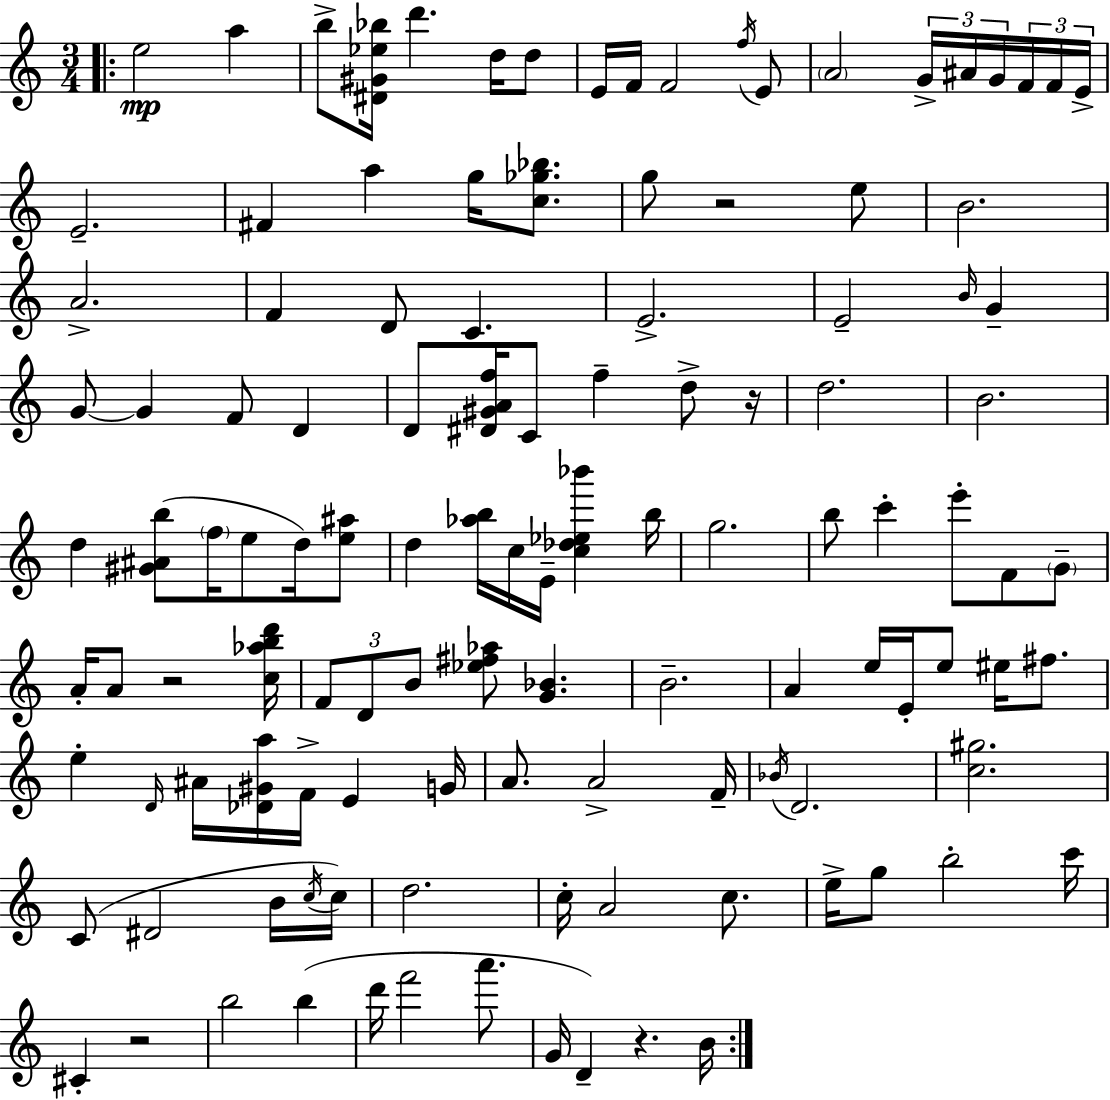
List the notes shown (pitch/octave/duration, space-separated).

E5/h A5/q B5/e [D#4,G#4,Eb5,Bb5]/s D6/q. D5/s D5/e E4/s F4/s F4/h {F5/s} E4/e A4/h 3(G4/s A#4/s G4/s) 3(F4/s F4/s E4/s) E4/h. F#4/q A5/q G5/s [C5,Gb5,Bb5]/e. G5/e R/h E5/e B4/h. A4/h. F4/q D4/e C4/q. E4/h. E4/h {B4/s} G4/q G4/e G4/q F4/e D4/q D4/e [D#4,G#4,A4,F5]/s C4/e F5/q D5/e R/s D5/h. B4/h. D5/q [G#4,A#4,B5]/e F5/s E5/e D5/s [E5,A#5]/e D5/q [Ab5,B5]/s C5/s E4/s [C5,Db5,Eb5,Bb6]/q B5/s G5/h. B5/e C6/q E6/e F4/e G4/e A4/s A4/e R/h [C5,Ab5,B5,D6]/s 3(F4/e D4/e B4/e) [Eb5,F#5,Ab5]/e [G4,Bb4]/q. B4/h. A4/q E5/s E4/s E5/e E#5/s F#5/e. E5/q {D4/s} A#4/s [Db4,G#4,A5]/s F4/s E4/q G4/s A4/e. A4/h F4/s {Bb4/s} D4/h. [C5,G#5]/h. C4/e D#4/h B4/s {C5/s} C5/s D5/h. C5/s A4/h C5/e. E5/s G5/e B5/h C6/s C#4/q R/h B5/h B5/q D6/s F6/h A6/e. G4/s D4/q R/q. B4/s